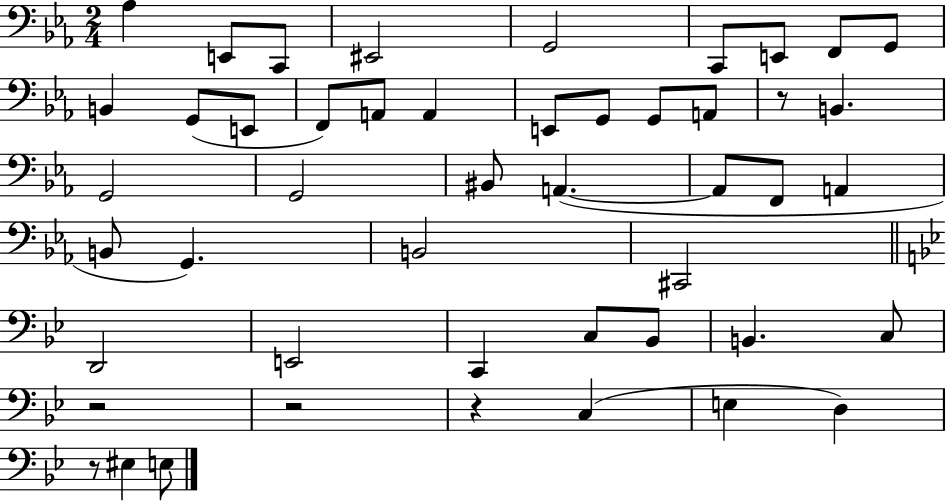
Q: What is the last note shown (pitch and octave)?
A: E3